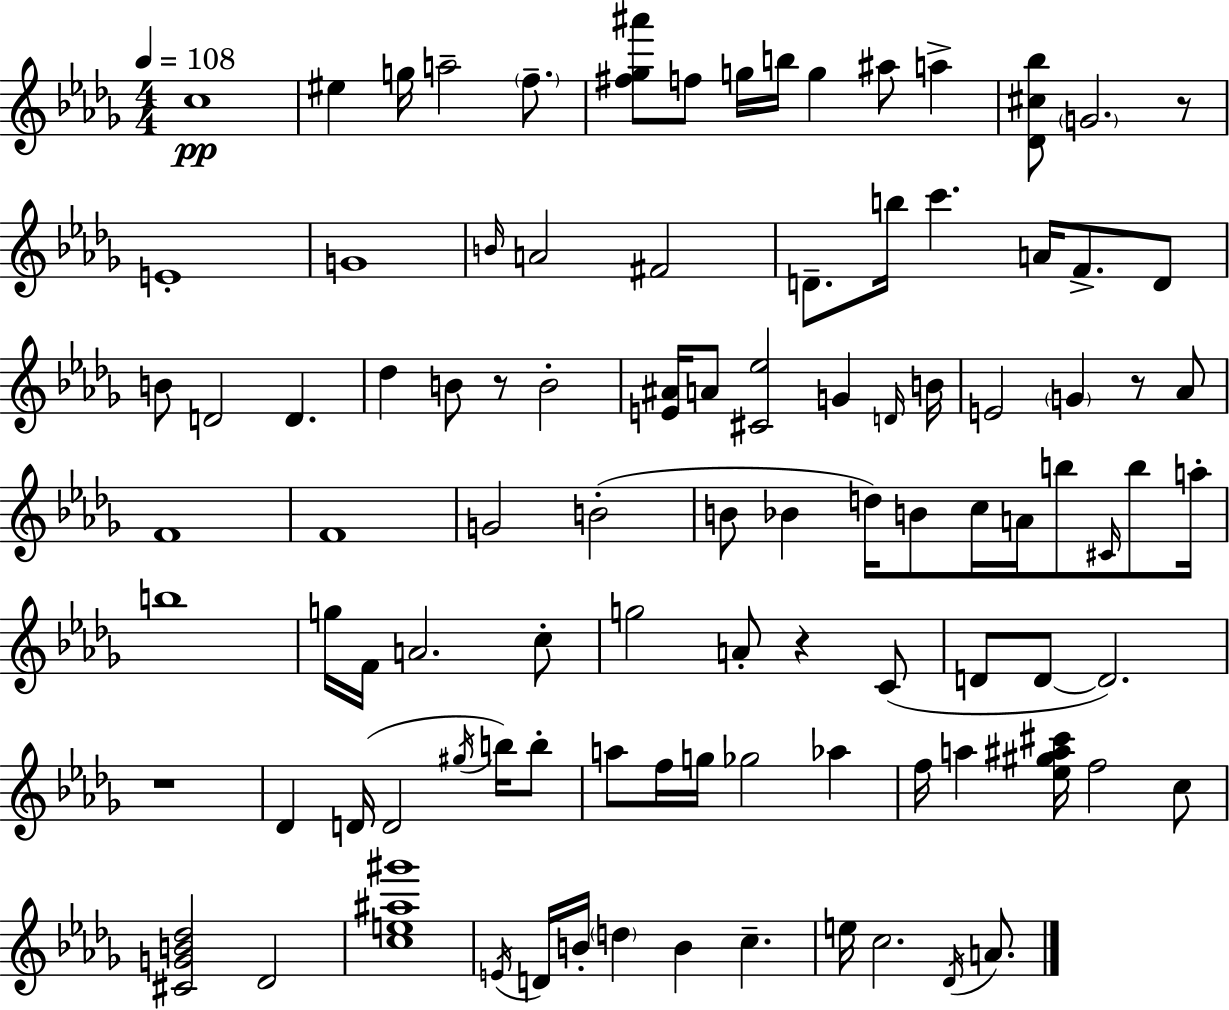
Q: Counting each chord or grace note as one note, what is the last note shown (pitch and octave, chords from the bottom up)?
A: A4